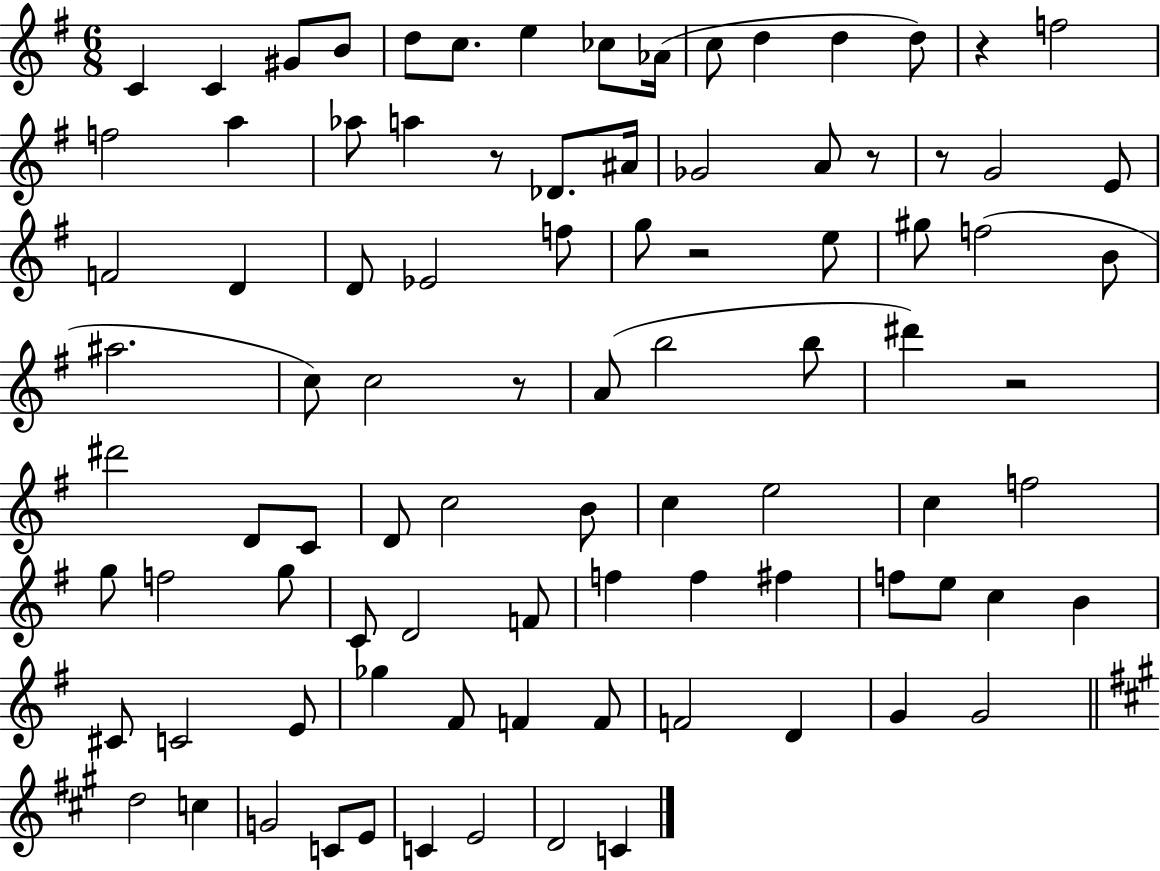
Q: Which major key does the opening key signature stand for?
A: G major